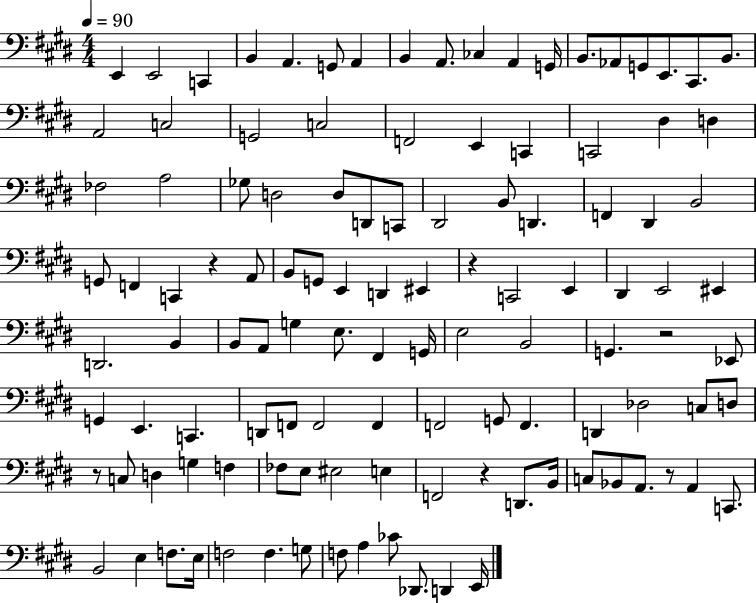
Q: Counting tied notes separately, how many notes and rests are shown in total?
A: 116